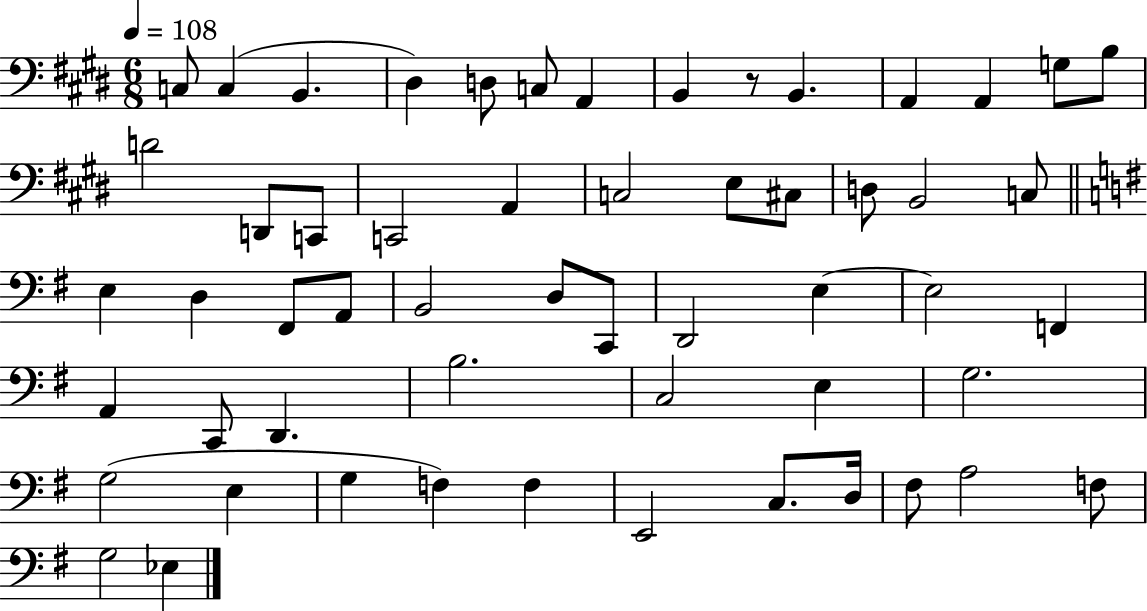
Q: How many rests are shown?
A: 1